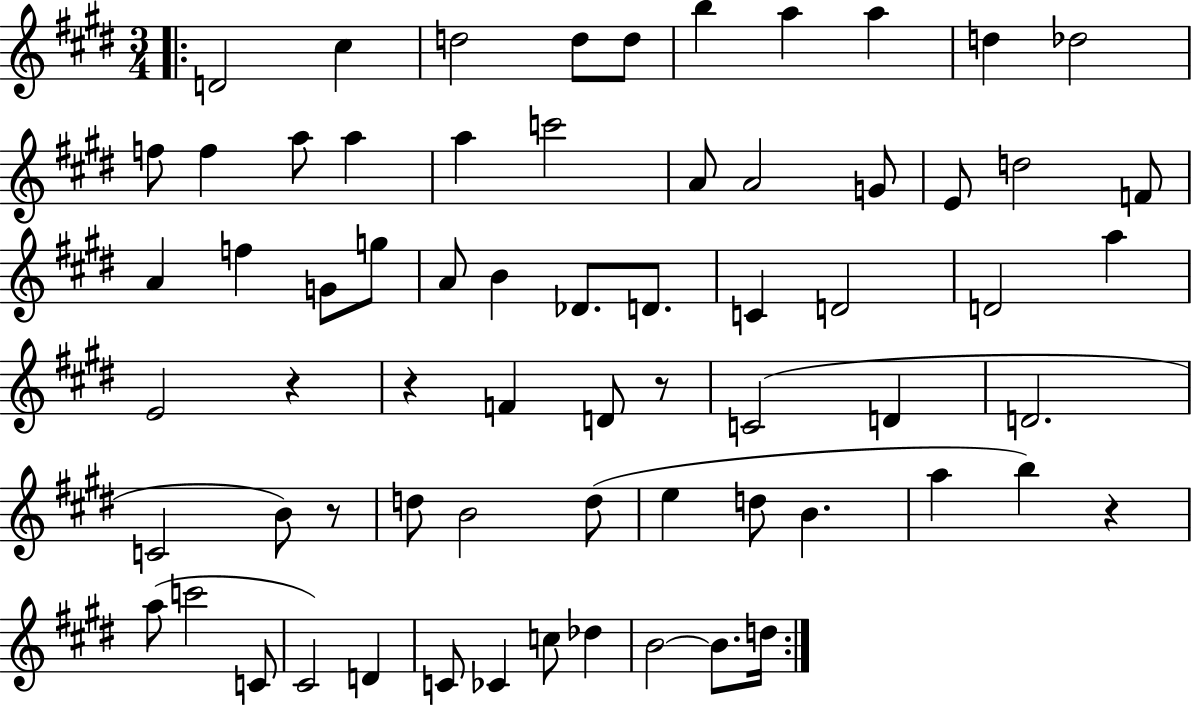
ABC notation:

X:1
T:
M:3/4
L:1/8
K:E
|: =D4 c2 | =d4 =d =d | b2 a2 a2 | =d2 _d4 |
=f =f2 a a2 | a2 =c'4 | A A4 =G | E =d4 =F |
A2 =f2 =G =g | A B2 _D3/2 =D3/2 | =C2 =D4 | =D4 a2 |
E4 z2 | z2 =F2 =D z | (=C4 =D2 | =D6 |
=C4 B) z | =d B4 (=d | e2 =d B3 | a2 b2) z2 |
(a =c'4 =C | C4) =D2 | =C _C2 =c _d2 | B4- B3/2 =d/2 :|